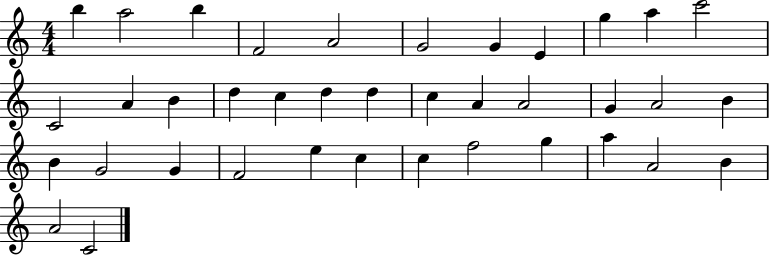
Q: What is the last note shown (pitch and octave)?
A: C4